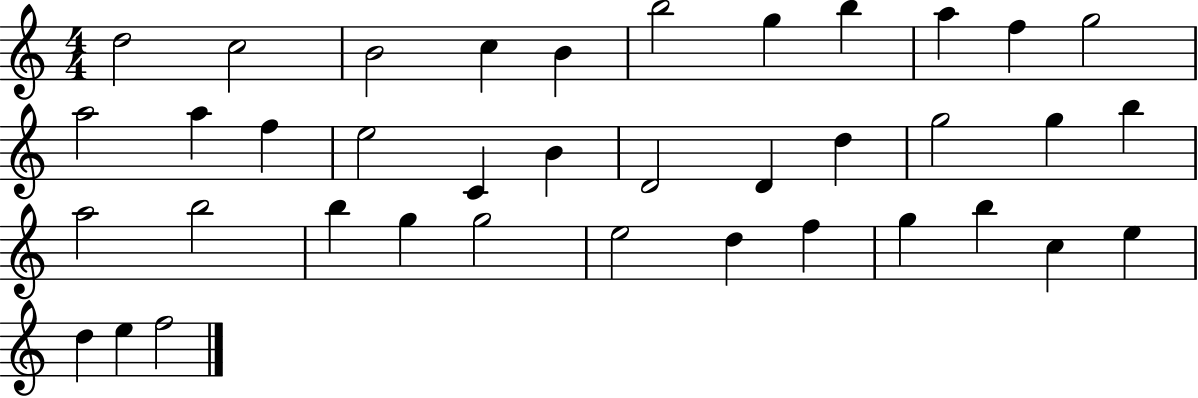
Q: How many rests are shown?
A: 0